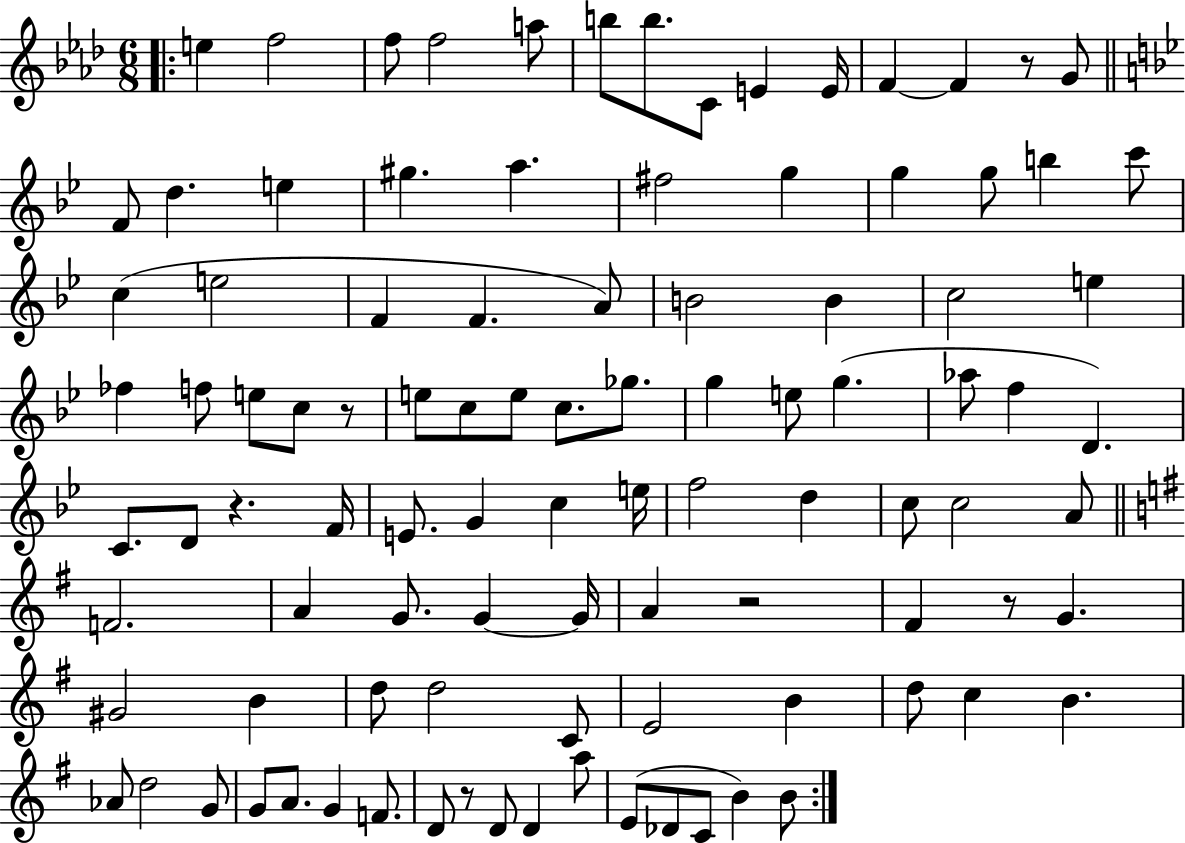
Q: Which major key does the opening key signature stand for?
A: Ab major